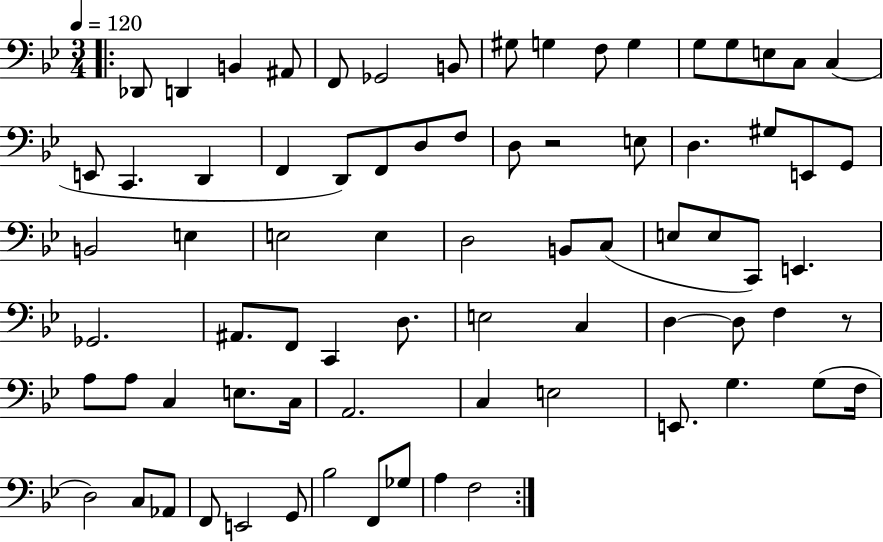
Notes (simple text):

Db2/e D2/q B2/q A#2/e F2/e Gb2/h B2/e G#3/e G3/q F3/e G3/q G3/e G3/e E3/e C3/e C3/q E2/e C2/q. D2/q F2/q D2/e F2/e D3/e F3/e D3/e R/h E3/e D3/q. G#3/e E2/e G2/e B2/h E3/q E3/h E3/q D3/h B2/e C3/e E3/e E3/e C2/e E2/q. Gb2/h. A#2/e. F2/e C2/q D3/e. E3/h C3/q D3/q D3/e F3/q R/e A3/e A3/e C3/q E3/e. C3/s A2/h. C3/q E3/h E2/e. G3/q. G3/e F3/s D3/h C3/e Ab2/e F2/e E2/h G2/e Bb3/h F2/e Gb3/e A3/q F3/h